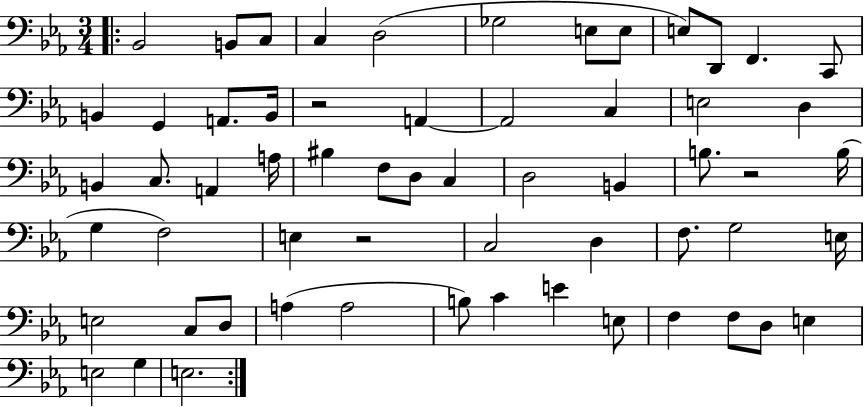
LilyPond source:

{
  \clef bass
  \numericTimeSignature
  \time 3/4
  \key ees \major
  \repeat volta 2 { \bar ".|:" bes,2 b,8 c8 | c4 d2( | ges2 e8 e8 | e8) d,8 f,4. c,8 | \break b,4 g,4 a,8. b,16 | r2 a,4~ | a,2 c4 | e2 d4 | \break b,4 c8. a,4 a16 | bis4 f8 d8 c4 | d2 b,4 | b8. r2 b16( | \break g4 f2) | e4 r2 | c2 d4 | f8. g2 e16 | \break e2 c8 d8 | a4( a2 | b8) c'4 e'4 e8 | f4 f8 d8 e4 | \break e2 g4 | e2. | }
}